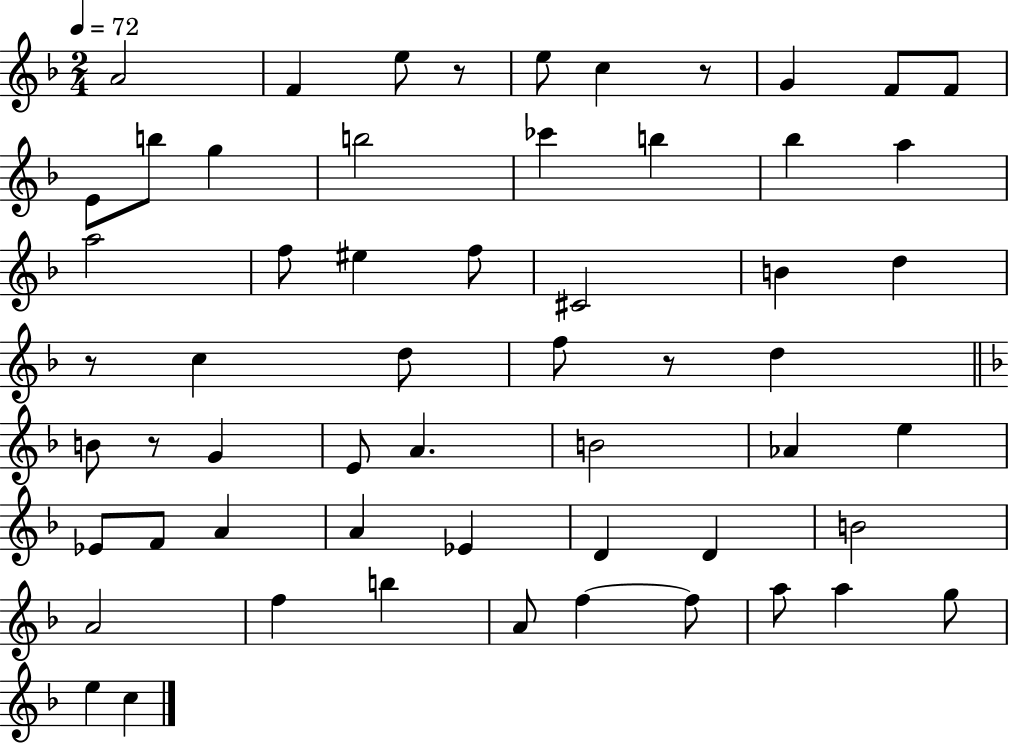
X:1
T:
M:2/4
L:1/8
Q:1/4=72
K:F
A4 | F2 e z | e c2 z | G2 F F |
E =b g2 | =b4 | _c'2 =b2 | b2 a2 |
a4 | f ^e2 f | ^C4 | =B2 d2 |
z c2 d | f z d2 ||
K:F
=B z G2 | E A3 | =B4 | _A2 e2 |
_E F A2 | A2 _E2 | D2 D2 | =B4 |
A4 | f2 =b2 | A f2- f | a a2 g |
e2 c2 |]